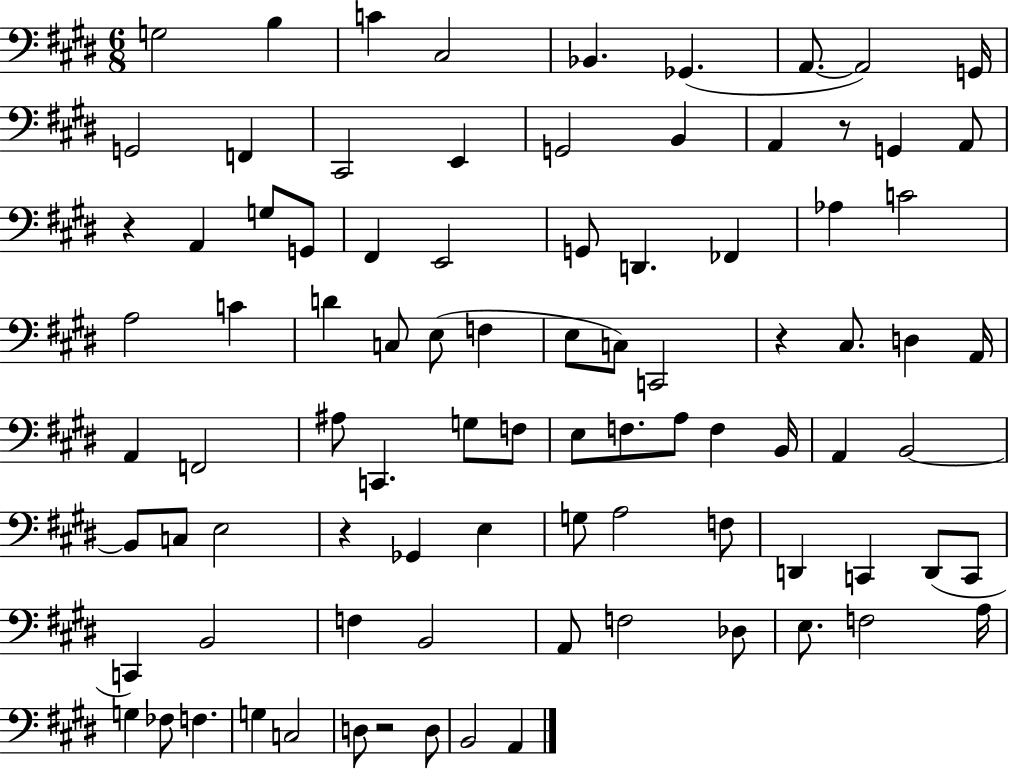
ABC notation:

X:1
T:
M:6/8
L:1/8
K:E clef=bass
=G,4 B,2 | =C2 ^C,4 | _B,,3 (_G,,3 | A,,3/2- A,,4) =G,,/2 |
=G,,4 =F,,2 | C,,4 E,,2 | =G,,4 B,,2 | A,,2 z =G,,2 A,, |
z2 A,,2 =G, =G,, | F,,2 E,,4 | =G,, =D,,3 _F,,2 | _A,2 =C4 |
A,4 =C2 | =D2 =C, (E, =F,2 | E, =C,) =C,,4 | z2 C,3/2 =D,2 A,,/2 |
A,,2 =F,,4 | ^A, =C,,3 =G, =F, | E, =F,3/2 A, =F,2 B,,/2 | A,,2 B,,4- |
B,, =C, E,4 | z2 _G,,2 E,2 | =G, A,4 =F, | =D,,2 =C,,2 (=D,, =C,, |
=C,,2) B,,4 | =F,2 B,,4 | A,, =F,4 _D, | E,3/2 =F,4 A,/2 |
=G,2 _F, =F,3 | =G,2 =C,4 | =D, z4 =D, | B,,4 A,,2 |]